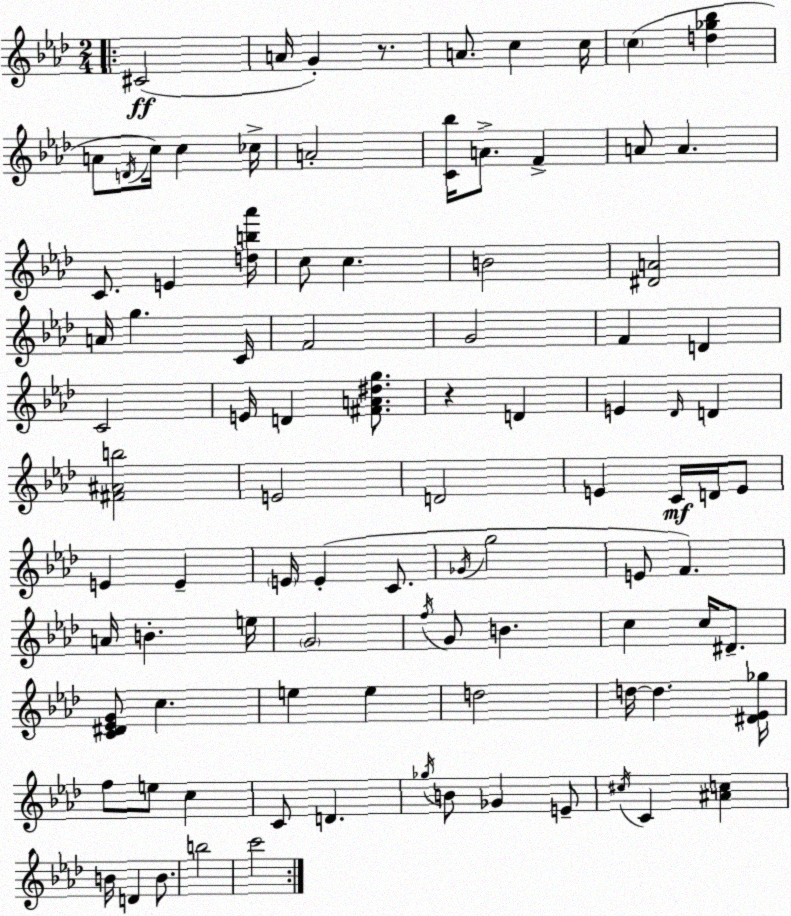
X:1
T:
M:2/4
L:1/8
K:Fm
|: (!ff!^C4 | =A/2 .G2) z3/2 | =A3/2 c2 c/2 | (c2 [=d_gb]2 |
=A {/=D/2} c/2) c2 !accent!_c/2 | .=A4 | [Cb]/2 !accent!=A3/2 !accent!F2 | =A =A3 |
C3/2 =E2 [=d=ba']/2 | c c3 | =B4 | [^D=A]4 |
=A/2 g3 C/2 | F4 | G4 | F2 =D2 |
C4 | =E/2 =D2 [^F=A^dg]3/2 | z2 =D2 | =E2 {D/2} =D2 |
[^F^A=b]4 | =E4 | =D4 | =E2 !mf!C/2 =D/2 =E |
=E2 !tenuto!=E2 | =E/2 (.=E2 C3/2 | {/_G/2} =g4 | =E F3) |
=A/2 .=B3 =e/2 | G4 | {/f/2} G =B3 | c2 c/2 !tenuto!^D3/2 |
[C^DEG] c3 | =e2 =e2 | =d4 | =d/2- =d3 [^DE_g]/2 |
f =e c2 | C =D3 | {/_g/2} =B _G2 !tenuto!=E | {/^c/2} =C2 [^A=c]2 |
=B/2 =D2 =B3/2 | =b4 | c'4 :|